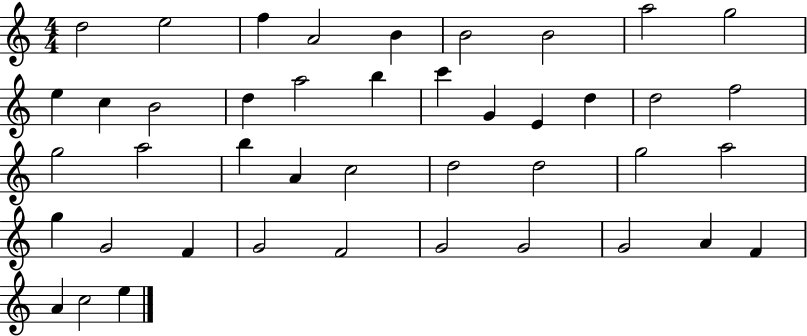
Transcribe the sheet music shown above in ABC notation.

X:1
T:
M:4/4
L:1/8
K:C
d4 e4 | f2 A4 B2 | B4 B4 | a4 g4 |
e2 c2 B4 | d2 a4 b2 | c'2 G2 E2 d2 | d4 f4 |
g4 a4 | b2 A2 c4 | d4 d4 | g4 a4 |
g2 G4 F2 | G4 F4 | G4 G4 | G4 A2 F2 |
A2 c4 e2 |]